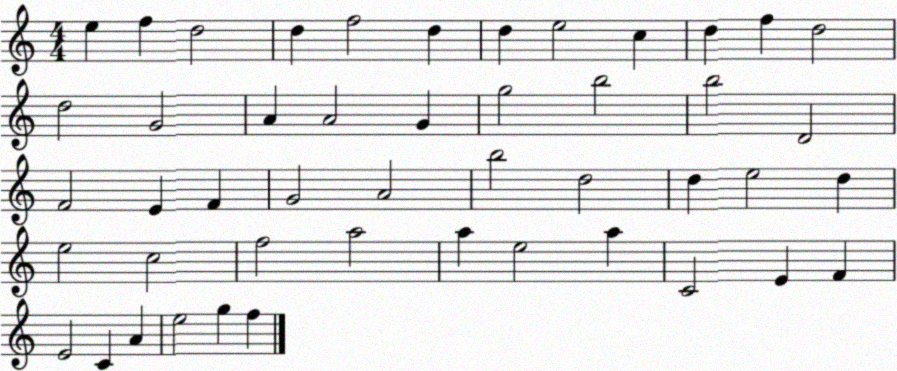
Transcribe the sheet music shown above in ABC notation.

X:1
T:
M:4/4
L:1/8
K:C
e2 f2 d4 | d2 f4 d2 | d2 e4 c2 | d2 f2 d4 |
d4 G4 | A2 A4 G2 | g4 b4 | b4 D4 |
F4 E2 F2 | G4 A4 | b4 d4 | d2 e4 d2 |
e4 c4 | f4 a4 | a2 e4 a2 | C4 E2 F2 |
E4 C2 A2 | e4 g2 f2 |]